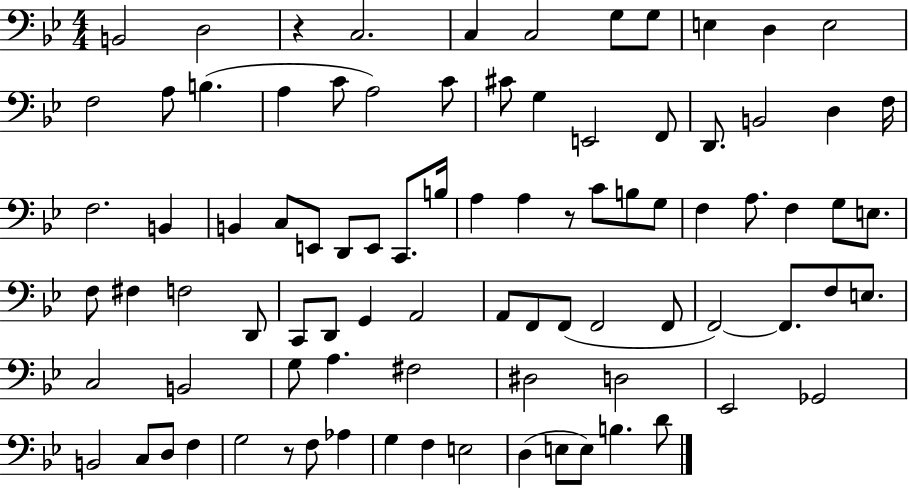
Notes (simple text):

B2/h D3/h R/q C3/h. C3/q C3/h G3/e G3/e E3/q D3/q E3/h F3/h A3/e B3/q. A3/q C4/e A3/h C4/e C#4/e G3/q E2/h F2/e D2/e. B2/h D3/q F3/s F3/h. B2/q B2/q C3/e E2/e D2/e E2/e C2/e. B3/s A3/q A3/q R/e C4/e B3/e G3/e F3/q A3/e. F3/q G3/e E3/e. F3/e F#3/q F3/h D2/e C2/e D2/e G2/q A2/h A2/e F2/e F2/e F2/h F2/e F2/h F2/e. F3/e E3/e. C3/h B2/h G3/e A3/q. F#3/h D#3/h D3/h Eb2/h Gb2/h B2/h C3/e D3/e F3/q G3/h R/e F3/e Ab3/q G3/q F3/q E3/h D3/q E3/e E3/e B3/q. D4/e